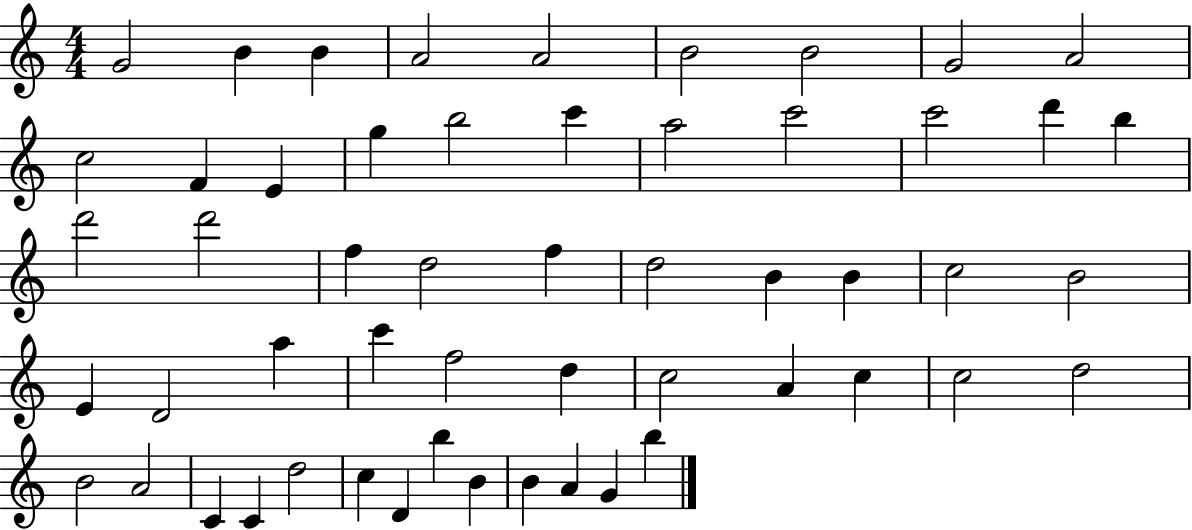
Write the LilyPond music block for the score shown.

{
  \clef treble
  \numericTimeSignature
  \time 4/4
  \key c \major
  g'2 b'4 b'4 | a'2 a'2 | b'2 b'2 | g'2 a'2 | \break c''2 f'4 e'4 | g''4 b''2 c'''4 | a''2 c'''2 | c'''2 d'''4 b''4 | \break d'''2 d'''2 | f''4 d''2 f''4 | d''2 b'4 b'4 | c''2 b'2 | \break e'4 d'2 a''4 | c'''4 f''2 d''4 | c''2 a'4 c''4 | c''2 d''2 | \break b'2 a'2 | c'4 c'4 d''2 | c''4 d'4 b''4 b'4 | b'4 a'4 g'4 b''4 | \break \bar "|."
}